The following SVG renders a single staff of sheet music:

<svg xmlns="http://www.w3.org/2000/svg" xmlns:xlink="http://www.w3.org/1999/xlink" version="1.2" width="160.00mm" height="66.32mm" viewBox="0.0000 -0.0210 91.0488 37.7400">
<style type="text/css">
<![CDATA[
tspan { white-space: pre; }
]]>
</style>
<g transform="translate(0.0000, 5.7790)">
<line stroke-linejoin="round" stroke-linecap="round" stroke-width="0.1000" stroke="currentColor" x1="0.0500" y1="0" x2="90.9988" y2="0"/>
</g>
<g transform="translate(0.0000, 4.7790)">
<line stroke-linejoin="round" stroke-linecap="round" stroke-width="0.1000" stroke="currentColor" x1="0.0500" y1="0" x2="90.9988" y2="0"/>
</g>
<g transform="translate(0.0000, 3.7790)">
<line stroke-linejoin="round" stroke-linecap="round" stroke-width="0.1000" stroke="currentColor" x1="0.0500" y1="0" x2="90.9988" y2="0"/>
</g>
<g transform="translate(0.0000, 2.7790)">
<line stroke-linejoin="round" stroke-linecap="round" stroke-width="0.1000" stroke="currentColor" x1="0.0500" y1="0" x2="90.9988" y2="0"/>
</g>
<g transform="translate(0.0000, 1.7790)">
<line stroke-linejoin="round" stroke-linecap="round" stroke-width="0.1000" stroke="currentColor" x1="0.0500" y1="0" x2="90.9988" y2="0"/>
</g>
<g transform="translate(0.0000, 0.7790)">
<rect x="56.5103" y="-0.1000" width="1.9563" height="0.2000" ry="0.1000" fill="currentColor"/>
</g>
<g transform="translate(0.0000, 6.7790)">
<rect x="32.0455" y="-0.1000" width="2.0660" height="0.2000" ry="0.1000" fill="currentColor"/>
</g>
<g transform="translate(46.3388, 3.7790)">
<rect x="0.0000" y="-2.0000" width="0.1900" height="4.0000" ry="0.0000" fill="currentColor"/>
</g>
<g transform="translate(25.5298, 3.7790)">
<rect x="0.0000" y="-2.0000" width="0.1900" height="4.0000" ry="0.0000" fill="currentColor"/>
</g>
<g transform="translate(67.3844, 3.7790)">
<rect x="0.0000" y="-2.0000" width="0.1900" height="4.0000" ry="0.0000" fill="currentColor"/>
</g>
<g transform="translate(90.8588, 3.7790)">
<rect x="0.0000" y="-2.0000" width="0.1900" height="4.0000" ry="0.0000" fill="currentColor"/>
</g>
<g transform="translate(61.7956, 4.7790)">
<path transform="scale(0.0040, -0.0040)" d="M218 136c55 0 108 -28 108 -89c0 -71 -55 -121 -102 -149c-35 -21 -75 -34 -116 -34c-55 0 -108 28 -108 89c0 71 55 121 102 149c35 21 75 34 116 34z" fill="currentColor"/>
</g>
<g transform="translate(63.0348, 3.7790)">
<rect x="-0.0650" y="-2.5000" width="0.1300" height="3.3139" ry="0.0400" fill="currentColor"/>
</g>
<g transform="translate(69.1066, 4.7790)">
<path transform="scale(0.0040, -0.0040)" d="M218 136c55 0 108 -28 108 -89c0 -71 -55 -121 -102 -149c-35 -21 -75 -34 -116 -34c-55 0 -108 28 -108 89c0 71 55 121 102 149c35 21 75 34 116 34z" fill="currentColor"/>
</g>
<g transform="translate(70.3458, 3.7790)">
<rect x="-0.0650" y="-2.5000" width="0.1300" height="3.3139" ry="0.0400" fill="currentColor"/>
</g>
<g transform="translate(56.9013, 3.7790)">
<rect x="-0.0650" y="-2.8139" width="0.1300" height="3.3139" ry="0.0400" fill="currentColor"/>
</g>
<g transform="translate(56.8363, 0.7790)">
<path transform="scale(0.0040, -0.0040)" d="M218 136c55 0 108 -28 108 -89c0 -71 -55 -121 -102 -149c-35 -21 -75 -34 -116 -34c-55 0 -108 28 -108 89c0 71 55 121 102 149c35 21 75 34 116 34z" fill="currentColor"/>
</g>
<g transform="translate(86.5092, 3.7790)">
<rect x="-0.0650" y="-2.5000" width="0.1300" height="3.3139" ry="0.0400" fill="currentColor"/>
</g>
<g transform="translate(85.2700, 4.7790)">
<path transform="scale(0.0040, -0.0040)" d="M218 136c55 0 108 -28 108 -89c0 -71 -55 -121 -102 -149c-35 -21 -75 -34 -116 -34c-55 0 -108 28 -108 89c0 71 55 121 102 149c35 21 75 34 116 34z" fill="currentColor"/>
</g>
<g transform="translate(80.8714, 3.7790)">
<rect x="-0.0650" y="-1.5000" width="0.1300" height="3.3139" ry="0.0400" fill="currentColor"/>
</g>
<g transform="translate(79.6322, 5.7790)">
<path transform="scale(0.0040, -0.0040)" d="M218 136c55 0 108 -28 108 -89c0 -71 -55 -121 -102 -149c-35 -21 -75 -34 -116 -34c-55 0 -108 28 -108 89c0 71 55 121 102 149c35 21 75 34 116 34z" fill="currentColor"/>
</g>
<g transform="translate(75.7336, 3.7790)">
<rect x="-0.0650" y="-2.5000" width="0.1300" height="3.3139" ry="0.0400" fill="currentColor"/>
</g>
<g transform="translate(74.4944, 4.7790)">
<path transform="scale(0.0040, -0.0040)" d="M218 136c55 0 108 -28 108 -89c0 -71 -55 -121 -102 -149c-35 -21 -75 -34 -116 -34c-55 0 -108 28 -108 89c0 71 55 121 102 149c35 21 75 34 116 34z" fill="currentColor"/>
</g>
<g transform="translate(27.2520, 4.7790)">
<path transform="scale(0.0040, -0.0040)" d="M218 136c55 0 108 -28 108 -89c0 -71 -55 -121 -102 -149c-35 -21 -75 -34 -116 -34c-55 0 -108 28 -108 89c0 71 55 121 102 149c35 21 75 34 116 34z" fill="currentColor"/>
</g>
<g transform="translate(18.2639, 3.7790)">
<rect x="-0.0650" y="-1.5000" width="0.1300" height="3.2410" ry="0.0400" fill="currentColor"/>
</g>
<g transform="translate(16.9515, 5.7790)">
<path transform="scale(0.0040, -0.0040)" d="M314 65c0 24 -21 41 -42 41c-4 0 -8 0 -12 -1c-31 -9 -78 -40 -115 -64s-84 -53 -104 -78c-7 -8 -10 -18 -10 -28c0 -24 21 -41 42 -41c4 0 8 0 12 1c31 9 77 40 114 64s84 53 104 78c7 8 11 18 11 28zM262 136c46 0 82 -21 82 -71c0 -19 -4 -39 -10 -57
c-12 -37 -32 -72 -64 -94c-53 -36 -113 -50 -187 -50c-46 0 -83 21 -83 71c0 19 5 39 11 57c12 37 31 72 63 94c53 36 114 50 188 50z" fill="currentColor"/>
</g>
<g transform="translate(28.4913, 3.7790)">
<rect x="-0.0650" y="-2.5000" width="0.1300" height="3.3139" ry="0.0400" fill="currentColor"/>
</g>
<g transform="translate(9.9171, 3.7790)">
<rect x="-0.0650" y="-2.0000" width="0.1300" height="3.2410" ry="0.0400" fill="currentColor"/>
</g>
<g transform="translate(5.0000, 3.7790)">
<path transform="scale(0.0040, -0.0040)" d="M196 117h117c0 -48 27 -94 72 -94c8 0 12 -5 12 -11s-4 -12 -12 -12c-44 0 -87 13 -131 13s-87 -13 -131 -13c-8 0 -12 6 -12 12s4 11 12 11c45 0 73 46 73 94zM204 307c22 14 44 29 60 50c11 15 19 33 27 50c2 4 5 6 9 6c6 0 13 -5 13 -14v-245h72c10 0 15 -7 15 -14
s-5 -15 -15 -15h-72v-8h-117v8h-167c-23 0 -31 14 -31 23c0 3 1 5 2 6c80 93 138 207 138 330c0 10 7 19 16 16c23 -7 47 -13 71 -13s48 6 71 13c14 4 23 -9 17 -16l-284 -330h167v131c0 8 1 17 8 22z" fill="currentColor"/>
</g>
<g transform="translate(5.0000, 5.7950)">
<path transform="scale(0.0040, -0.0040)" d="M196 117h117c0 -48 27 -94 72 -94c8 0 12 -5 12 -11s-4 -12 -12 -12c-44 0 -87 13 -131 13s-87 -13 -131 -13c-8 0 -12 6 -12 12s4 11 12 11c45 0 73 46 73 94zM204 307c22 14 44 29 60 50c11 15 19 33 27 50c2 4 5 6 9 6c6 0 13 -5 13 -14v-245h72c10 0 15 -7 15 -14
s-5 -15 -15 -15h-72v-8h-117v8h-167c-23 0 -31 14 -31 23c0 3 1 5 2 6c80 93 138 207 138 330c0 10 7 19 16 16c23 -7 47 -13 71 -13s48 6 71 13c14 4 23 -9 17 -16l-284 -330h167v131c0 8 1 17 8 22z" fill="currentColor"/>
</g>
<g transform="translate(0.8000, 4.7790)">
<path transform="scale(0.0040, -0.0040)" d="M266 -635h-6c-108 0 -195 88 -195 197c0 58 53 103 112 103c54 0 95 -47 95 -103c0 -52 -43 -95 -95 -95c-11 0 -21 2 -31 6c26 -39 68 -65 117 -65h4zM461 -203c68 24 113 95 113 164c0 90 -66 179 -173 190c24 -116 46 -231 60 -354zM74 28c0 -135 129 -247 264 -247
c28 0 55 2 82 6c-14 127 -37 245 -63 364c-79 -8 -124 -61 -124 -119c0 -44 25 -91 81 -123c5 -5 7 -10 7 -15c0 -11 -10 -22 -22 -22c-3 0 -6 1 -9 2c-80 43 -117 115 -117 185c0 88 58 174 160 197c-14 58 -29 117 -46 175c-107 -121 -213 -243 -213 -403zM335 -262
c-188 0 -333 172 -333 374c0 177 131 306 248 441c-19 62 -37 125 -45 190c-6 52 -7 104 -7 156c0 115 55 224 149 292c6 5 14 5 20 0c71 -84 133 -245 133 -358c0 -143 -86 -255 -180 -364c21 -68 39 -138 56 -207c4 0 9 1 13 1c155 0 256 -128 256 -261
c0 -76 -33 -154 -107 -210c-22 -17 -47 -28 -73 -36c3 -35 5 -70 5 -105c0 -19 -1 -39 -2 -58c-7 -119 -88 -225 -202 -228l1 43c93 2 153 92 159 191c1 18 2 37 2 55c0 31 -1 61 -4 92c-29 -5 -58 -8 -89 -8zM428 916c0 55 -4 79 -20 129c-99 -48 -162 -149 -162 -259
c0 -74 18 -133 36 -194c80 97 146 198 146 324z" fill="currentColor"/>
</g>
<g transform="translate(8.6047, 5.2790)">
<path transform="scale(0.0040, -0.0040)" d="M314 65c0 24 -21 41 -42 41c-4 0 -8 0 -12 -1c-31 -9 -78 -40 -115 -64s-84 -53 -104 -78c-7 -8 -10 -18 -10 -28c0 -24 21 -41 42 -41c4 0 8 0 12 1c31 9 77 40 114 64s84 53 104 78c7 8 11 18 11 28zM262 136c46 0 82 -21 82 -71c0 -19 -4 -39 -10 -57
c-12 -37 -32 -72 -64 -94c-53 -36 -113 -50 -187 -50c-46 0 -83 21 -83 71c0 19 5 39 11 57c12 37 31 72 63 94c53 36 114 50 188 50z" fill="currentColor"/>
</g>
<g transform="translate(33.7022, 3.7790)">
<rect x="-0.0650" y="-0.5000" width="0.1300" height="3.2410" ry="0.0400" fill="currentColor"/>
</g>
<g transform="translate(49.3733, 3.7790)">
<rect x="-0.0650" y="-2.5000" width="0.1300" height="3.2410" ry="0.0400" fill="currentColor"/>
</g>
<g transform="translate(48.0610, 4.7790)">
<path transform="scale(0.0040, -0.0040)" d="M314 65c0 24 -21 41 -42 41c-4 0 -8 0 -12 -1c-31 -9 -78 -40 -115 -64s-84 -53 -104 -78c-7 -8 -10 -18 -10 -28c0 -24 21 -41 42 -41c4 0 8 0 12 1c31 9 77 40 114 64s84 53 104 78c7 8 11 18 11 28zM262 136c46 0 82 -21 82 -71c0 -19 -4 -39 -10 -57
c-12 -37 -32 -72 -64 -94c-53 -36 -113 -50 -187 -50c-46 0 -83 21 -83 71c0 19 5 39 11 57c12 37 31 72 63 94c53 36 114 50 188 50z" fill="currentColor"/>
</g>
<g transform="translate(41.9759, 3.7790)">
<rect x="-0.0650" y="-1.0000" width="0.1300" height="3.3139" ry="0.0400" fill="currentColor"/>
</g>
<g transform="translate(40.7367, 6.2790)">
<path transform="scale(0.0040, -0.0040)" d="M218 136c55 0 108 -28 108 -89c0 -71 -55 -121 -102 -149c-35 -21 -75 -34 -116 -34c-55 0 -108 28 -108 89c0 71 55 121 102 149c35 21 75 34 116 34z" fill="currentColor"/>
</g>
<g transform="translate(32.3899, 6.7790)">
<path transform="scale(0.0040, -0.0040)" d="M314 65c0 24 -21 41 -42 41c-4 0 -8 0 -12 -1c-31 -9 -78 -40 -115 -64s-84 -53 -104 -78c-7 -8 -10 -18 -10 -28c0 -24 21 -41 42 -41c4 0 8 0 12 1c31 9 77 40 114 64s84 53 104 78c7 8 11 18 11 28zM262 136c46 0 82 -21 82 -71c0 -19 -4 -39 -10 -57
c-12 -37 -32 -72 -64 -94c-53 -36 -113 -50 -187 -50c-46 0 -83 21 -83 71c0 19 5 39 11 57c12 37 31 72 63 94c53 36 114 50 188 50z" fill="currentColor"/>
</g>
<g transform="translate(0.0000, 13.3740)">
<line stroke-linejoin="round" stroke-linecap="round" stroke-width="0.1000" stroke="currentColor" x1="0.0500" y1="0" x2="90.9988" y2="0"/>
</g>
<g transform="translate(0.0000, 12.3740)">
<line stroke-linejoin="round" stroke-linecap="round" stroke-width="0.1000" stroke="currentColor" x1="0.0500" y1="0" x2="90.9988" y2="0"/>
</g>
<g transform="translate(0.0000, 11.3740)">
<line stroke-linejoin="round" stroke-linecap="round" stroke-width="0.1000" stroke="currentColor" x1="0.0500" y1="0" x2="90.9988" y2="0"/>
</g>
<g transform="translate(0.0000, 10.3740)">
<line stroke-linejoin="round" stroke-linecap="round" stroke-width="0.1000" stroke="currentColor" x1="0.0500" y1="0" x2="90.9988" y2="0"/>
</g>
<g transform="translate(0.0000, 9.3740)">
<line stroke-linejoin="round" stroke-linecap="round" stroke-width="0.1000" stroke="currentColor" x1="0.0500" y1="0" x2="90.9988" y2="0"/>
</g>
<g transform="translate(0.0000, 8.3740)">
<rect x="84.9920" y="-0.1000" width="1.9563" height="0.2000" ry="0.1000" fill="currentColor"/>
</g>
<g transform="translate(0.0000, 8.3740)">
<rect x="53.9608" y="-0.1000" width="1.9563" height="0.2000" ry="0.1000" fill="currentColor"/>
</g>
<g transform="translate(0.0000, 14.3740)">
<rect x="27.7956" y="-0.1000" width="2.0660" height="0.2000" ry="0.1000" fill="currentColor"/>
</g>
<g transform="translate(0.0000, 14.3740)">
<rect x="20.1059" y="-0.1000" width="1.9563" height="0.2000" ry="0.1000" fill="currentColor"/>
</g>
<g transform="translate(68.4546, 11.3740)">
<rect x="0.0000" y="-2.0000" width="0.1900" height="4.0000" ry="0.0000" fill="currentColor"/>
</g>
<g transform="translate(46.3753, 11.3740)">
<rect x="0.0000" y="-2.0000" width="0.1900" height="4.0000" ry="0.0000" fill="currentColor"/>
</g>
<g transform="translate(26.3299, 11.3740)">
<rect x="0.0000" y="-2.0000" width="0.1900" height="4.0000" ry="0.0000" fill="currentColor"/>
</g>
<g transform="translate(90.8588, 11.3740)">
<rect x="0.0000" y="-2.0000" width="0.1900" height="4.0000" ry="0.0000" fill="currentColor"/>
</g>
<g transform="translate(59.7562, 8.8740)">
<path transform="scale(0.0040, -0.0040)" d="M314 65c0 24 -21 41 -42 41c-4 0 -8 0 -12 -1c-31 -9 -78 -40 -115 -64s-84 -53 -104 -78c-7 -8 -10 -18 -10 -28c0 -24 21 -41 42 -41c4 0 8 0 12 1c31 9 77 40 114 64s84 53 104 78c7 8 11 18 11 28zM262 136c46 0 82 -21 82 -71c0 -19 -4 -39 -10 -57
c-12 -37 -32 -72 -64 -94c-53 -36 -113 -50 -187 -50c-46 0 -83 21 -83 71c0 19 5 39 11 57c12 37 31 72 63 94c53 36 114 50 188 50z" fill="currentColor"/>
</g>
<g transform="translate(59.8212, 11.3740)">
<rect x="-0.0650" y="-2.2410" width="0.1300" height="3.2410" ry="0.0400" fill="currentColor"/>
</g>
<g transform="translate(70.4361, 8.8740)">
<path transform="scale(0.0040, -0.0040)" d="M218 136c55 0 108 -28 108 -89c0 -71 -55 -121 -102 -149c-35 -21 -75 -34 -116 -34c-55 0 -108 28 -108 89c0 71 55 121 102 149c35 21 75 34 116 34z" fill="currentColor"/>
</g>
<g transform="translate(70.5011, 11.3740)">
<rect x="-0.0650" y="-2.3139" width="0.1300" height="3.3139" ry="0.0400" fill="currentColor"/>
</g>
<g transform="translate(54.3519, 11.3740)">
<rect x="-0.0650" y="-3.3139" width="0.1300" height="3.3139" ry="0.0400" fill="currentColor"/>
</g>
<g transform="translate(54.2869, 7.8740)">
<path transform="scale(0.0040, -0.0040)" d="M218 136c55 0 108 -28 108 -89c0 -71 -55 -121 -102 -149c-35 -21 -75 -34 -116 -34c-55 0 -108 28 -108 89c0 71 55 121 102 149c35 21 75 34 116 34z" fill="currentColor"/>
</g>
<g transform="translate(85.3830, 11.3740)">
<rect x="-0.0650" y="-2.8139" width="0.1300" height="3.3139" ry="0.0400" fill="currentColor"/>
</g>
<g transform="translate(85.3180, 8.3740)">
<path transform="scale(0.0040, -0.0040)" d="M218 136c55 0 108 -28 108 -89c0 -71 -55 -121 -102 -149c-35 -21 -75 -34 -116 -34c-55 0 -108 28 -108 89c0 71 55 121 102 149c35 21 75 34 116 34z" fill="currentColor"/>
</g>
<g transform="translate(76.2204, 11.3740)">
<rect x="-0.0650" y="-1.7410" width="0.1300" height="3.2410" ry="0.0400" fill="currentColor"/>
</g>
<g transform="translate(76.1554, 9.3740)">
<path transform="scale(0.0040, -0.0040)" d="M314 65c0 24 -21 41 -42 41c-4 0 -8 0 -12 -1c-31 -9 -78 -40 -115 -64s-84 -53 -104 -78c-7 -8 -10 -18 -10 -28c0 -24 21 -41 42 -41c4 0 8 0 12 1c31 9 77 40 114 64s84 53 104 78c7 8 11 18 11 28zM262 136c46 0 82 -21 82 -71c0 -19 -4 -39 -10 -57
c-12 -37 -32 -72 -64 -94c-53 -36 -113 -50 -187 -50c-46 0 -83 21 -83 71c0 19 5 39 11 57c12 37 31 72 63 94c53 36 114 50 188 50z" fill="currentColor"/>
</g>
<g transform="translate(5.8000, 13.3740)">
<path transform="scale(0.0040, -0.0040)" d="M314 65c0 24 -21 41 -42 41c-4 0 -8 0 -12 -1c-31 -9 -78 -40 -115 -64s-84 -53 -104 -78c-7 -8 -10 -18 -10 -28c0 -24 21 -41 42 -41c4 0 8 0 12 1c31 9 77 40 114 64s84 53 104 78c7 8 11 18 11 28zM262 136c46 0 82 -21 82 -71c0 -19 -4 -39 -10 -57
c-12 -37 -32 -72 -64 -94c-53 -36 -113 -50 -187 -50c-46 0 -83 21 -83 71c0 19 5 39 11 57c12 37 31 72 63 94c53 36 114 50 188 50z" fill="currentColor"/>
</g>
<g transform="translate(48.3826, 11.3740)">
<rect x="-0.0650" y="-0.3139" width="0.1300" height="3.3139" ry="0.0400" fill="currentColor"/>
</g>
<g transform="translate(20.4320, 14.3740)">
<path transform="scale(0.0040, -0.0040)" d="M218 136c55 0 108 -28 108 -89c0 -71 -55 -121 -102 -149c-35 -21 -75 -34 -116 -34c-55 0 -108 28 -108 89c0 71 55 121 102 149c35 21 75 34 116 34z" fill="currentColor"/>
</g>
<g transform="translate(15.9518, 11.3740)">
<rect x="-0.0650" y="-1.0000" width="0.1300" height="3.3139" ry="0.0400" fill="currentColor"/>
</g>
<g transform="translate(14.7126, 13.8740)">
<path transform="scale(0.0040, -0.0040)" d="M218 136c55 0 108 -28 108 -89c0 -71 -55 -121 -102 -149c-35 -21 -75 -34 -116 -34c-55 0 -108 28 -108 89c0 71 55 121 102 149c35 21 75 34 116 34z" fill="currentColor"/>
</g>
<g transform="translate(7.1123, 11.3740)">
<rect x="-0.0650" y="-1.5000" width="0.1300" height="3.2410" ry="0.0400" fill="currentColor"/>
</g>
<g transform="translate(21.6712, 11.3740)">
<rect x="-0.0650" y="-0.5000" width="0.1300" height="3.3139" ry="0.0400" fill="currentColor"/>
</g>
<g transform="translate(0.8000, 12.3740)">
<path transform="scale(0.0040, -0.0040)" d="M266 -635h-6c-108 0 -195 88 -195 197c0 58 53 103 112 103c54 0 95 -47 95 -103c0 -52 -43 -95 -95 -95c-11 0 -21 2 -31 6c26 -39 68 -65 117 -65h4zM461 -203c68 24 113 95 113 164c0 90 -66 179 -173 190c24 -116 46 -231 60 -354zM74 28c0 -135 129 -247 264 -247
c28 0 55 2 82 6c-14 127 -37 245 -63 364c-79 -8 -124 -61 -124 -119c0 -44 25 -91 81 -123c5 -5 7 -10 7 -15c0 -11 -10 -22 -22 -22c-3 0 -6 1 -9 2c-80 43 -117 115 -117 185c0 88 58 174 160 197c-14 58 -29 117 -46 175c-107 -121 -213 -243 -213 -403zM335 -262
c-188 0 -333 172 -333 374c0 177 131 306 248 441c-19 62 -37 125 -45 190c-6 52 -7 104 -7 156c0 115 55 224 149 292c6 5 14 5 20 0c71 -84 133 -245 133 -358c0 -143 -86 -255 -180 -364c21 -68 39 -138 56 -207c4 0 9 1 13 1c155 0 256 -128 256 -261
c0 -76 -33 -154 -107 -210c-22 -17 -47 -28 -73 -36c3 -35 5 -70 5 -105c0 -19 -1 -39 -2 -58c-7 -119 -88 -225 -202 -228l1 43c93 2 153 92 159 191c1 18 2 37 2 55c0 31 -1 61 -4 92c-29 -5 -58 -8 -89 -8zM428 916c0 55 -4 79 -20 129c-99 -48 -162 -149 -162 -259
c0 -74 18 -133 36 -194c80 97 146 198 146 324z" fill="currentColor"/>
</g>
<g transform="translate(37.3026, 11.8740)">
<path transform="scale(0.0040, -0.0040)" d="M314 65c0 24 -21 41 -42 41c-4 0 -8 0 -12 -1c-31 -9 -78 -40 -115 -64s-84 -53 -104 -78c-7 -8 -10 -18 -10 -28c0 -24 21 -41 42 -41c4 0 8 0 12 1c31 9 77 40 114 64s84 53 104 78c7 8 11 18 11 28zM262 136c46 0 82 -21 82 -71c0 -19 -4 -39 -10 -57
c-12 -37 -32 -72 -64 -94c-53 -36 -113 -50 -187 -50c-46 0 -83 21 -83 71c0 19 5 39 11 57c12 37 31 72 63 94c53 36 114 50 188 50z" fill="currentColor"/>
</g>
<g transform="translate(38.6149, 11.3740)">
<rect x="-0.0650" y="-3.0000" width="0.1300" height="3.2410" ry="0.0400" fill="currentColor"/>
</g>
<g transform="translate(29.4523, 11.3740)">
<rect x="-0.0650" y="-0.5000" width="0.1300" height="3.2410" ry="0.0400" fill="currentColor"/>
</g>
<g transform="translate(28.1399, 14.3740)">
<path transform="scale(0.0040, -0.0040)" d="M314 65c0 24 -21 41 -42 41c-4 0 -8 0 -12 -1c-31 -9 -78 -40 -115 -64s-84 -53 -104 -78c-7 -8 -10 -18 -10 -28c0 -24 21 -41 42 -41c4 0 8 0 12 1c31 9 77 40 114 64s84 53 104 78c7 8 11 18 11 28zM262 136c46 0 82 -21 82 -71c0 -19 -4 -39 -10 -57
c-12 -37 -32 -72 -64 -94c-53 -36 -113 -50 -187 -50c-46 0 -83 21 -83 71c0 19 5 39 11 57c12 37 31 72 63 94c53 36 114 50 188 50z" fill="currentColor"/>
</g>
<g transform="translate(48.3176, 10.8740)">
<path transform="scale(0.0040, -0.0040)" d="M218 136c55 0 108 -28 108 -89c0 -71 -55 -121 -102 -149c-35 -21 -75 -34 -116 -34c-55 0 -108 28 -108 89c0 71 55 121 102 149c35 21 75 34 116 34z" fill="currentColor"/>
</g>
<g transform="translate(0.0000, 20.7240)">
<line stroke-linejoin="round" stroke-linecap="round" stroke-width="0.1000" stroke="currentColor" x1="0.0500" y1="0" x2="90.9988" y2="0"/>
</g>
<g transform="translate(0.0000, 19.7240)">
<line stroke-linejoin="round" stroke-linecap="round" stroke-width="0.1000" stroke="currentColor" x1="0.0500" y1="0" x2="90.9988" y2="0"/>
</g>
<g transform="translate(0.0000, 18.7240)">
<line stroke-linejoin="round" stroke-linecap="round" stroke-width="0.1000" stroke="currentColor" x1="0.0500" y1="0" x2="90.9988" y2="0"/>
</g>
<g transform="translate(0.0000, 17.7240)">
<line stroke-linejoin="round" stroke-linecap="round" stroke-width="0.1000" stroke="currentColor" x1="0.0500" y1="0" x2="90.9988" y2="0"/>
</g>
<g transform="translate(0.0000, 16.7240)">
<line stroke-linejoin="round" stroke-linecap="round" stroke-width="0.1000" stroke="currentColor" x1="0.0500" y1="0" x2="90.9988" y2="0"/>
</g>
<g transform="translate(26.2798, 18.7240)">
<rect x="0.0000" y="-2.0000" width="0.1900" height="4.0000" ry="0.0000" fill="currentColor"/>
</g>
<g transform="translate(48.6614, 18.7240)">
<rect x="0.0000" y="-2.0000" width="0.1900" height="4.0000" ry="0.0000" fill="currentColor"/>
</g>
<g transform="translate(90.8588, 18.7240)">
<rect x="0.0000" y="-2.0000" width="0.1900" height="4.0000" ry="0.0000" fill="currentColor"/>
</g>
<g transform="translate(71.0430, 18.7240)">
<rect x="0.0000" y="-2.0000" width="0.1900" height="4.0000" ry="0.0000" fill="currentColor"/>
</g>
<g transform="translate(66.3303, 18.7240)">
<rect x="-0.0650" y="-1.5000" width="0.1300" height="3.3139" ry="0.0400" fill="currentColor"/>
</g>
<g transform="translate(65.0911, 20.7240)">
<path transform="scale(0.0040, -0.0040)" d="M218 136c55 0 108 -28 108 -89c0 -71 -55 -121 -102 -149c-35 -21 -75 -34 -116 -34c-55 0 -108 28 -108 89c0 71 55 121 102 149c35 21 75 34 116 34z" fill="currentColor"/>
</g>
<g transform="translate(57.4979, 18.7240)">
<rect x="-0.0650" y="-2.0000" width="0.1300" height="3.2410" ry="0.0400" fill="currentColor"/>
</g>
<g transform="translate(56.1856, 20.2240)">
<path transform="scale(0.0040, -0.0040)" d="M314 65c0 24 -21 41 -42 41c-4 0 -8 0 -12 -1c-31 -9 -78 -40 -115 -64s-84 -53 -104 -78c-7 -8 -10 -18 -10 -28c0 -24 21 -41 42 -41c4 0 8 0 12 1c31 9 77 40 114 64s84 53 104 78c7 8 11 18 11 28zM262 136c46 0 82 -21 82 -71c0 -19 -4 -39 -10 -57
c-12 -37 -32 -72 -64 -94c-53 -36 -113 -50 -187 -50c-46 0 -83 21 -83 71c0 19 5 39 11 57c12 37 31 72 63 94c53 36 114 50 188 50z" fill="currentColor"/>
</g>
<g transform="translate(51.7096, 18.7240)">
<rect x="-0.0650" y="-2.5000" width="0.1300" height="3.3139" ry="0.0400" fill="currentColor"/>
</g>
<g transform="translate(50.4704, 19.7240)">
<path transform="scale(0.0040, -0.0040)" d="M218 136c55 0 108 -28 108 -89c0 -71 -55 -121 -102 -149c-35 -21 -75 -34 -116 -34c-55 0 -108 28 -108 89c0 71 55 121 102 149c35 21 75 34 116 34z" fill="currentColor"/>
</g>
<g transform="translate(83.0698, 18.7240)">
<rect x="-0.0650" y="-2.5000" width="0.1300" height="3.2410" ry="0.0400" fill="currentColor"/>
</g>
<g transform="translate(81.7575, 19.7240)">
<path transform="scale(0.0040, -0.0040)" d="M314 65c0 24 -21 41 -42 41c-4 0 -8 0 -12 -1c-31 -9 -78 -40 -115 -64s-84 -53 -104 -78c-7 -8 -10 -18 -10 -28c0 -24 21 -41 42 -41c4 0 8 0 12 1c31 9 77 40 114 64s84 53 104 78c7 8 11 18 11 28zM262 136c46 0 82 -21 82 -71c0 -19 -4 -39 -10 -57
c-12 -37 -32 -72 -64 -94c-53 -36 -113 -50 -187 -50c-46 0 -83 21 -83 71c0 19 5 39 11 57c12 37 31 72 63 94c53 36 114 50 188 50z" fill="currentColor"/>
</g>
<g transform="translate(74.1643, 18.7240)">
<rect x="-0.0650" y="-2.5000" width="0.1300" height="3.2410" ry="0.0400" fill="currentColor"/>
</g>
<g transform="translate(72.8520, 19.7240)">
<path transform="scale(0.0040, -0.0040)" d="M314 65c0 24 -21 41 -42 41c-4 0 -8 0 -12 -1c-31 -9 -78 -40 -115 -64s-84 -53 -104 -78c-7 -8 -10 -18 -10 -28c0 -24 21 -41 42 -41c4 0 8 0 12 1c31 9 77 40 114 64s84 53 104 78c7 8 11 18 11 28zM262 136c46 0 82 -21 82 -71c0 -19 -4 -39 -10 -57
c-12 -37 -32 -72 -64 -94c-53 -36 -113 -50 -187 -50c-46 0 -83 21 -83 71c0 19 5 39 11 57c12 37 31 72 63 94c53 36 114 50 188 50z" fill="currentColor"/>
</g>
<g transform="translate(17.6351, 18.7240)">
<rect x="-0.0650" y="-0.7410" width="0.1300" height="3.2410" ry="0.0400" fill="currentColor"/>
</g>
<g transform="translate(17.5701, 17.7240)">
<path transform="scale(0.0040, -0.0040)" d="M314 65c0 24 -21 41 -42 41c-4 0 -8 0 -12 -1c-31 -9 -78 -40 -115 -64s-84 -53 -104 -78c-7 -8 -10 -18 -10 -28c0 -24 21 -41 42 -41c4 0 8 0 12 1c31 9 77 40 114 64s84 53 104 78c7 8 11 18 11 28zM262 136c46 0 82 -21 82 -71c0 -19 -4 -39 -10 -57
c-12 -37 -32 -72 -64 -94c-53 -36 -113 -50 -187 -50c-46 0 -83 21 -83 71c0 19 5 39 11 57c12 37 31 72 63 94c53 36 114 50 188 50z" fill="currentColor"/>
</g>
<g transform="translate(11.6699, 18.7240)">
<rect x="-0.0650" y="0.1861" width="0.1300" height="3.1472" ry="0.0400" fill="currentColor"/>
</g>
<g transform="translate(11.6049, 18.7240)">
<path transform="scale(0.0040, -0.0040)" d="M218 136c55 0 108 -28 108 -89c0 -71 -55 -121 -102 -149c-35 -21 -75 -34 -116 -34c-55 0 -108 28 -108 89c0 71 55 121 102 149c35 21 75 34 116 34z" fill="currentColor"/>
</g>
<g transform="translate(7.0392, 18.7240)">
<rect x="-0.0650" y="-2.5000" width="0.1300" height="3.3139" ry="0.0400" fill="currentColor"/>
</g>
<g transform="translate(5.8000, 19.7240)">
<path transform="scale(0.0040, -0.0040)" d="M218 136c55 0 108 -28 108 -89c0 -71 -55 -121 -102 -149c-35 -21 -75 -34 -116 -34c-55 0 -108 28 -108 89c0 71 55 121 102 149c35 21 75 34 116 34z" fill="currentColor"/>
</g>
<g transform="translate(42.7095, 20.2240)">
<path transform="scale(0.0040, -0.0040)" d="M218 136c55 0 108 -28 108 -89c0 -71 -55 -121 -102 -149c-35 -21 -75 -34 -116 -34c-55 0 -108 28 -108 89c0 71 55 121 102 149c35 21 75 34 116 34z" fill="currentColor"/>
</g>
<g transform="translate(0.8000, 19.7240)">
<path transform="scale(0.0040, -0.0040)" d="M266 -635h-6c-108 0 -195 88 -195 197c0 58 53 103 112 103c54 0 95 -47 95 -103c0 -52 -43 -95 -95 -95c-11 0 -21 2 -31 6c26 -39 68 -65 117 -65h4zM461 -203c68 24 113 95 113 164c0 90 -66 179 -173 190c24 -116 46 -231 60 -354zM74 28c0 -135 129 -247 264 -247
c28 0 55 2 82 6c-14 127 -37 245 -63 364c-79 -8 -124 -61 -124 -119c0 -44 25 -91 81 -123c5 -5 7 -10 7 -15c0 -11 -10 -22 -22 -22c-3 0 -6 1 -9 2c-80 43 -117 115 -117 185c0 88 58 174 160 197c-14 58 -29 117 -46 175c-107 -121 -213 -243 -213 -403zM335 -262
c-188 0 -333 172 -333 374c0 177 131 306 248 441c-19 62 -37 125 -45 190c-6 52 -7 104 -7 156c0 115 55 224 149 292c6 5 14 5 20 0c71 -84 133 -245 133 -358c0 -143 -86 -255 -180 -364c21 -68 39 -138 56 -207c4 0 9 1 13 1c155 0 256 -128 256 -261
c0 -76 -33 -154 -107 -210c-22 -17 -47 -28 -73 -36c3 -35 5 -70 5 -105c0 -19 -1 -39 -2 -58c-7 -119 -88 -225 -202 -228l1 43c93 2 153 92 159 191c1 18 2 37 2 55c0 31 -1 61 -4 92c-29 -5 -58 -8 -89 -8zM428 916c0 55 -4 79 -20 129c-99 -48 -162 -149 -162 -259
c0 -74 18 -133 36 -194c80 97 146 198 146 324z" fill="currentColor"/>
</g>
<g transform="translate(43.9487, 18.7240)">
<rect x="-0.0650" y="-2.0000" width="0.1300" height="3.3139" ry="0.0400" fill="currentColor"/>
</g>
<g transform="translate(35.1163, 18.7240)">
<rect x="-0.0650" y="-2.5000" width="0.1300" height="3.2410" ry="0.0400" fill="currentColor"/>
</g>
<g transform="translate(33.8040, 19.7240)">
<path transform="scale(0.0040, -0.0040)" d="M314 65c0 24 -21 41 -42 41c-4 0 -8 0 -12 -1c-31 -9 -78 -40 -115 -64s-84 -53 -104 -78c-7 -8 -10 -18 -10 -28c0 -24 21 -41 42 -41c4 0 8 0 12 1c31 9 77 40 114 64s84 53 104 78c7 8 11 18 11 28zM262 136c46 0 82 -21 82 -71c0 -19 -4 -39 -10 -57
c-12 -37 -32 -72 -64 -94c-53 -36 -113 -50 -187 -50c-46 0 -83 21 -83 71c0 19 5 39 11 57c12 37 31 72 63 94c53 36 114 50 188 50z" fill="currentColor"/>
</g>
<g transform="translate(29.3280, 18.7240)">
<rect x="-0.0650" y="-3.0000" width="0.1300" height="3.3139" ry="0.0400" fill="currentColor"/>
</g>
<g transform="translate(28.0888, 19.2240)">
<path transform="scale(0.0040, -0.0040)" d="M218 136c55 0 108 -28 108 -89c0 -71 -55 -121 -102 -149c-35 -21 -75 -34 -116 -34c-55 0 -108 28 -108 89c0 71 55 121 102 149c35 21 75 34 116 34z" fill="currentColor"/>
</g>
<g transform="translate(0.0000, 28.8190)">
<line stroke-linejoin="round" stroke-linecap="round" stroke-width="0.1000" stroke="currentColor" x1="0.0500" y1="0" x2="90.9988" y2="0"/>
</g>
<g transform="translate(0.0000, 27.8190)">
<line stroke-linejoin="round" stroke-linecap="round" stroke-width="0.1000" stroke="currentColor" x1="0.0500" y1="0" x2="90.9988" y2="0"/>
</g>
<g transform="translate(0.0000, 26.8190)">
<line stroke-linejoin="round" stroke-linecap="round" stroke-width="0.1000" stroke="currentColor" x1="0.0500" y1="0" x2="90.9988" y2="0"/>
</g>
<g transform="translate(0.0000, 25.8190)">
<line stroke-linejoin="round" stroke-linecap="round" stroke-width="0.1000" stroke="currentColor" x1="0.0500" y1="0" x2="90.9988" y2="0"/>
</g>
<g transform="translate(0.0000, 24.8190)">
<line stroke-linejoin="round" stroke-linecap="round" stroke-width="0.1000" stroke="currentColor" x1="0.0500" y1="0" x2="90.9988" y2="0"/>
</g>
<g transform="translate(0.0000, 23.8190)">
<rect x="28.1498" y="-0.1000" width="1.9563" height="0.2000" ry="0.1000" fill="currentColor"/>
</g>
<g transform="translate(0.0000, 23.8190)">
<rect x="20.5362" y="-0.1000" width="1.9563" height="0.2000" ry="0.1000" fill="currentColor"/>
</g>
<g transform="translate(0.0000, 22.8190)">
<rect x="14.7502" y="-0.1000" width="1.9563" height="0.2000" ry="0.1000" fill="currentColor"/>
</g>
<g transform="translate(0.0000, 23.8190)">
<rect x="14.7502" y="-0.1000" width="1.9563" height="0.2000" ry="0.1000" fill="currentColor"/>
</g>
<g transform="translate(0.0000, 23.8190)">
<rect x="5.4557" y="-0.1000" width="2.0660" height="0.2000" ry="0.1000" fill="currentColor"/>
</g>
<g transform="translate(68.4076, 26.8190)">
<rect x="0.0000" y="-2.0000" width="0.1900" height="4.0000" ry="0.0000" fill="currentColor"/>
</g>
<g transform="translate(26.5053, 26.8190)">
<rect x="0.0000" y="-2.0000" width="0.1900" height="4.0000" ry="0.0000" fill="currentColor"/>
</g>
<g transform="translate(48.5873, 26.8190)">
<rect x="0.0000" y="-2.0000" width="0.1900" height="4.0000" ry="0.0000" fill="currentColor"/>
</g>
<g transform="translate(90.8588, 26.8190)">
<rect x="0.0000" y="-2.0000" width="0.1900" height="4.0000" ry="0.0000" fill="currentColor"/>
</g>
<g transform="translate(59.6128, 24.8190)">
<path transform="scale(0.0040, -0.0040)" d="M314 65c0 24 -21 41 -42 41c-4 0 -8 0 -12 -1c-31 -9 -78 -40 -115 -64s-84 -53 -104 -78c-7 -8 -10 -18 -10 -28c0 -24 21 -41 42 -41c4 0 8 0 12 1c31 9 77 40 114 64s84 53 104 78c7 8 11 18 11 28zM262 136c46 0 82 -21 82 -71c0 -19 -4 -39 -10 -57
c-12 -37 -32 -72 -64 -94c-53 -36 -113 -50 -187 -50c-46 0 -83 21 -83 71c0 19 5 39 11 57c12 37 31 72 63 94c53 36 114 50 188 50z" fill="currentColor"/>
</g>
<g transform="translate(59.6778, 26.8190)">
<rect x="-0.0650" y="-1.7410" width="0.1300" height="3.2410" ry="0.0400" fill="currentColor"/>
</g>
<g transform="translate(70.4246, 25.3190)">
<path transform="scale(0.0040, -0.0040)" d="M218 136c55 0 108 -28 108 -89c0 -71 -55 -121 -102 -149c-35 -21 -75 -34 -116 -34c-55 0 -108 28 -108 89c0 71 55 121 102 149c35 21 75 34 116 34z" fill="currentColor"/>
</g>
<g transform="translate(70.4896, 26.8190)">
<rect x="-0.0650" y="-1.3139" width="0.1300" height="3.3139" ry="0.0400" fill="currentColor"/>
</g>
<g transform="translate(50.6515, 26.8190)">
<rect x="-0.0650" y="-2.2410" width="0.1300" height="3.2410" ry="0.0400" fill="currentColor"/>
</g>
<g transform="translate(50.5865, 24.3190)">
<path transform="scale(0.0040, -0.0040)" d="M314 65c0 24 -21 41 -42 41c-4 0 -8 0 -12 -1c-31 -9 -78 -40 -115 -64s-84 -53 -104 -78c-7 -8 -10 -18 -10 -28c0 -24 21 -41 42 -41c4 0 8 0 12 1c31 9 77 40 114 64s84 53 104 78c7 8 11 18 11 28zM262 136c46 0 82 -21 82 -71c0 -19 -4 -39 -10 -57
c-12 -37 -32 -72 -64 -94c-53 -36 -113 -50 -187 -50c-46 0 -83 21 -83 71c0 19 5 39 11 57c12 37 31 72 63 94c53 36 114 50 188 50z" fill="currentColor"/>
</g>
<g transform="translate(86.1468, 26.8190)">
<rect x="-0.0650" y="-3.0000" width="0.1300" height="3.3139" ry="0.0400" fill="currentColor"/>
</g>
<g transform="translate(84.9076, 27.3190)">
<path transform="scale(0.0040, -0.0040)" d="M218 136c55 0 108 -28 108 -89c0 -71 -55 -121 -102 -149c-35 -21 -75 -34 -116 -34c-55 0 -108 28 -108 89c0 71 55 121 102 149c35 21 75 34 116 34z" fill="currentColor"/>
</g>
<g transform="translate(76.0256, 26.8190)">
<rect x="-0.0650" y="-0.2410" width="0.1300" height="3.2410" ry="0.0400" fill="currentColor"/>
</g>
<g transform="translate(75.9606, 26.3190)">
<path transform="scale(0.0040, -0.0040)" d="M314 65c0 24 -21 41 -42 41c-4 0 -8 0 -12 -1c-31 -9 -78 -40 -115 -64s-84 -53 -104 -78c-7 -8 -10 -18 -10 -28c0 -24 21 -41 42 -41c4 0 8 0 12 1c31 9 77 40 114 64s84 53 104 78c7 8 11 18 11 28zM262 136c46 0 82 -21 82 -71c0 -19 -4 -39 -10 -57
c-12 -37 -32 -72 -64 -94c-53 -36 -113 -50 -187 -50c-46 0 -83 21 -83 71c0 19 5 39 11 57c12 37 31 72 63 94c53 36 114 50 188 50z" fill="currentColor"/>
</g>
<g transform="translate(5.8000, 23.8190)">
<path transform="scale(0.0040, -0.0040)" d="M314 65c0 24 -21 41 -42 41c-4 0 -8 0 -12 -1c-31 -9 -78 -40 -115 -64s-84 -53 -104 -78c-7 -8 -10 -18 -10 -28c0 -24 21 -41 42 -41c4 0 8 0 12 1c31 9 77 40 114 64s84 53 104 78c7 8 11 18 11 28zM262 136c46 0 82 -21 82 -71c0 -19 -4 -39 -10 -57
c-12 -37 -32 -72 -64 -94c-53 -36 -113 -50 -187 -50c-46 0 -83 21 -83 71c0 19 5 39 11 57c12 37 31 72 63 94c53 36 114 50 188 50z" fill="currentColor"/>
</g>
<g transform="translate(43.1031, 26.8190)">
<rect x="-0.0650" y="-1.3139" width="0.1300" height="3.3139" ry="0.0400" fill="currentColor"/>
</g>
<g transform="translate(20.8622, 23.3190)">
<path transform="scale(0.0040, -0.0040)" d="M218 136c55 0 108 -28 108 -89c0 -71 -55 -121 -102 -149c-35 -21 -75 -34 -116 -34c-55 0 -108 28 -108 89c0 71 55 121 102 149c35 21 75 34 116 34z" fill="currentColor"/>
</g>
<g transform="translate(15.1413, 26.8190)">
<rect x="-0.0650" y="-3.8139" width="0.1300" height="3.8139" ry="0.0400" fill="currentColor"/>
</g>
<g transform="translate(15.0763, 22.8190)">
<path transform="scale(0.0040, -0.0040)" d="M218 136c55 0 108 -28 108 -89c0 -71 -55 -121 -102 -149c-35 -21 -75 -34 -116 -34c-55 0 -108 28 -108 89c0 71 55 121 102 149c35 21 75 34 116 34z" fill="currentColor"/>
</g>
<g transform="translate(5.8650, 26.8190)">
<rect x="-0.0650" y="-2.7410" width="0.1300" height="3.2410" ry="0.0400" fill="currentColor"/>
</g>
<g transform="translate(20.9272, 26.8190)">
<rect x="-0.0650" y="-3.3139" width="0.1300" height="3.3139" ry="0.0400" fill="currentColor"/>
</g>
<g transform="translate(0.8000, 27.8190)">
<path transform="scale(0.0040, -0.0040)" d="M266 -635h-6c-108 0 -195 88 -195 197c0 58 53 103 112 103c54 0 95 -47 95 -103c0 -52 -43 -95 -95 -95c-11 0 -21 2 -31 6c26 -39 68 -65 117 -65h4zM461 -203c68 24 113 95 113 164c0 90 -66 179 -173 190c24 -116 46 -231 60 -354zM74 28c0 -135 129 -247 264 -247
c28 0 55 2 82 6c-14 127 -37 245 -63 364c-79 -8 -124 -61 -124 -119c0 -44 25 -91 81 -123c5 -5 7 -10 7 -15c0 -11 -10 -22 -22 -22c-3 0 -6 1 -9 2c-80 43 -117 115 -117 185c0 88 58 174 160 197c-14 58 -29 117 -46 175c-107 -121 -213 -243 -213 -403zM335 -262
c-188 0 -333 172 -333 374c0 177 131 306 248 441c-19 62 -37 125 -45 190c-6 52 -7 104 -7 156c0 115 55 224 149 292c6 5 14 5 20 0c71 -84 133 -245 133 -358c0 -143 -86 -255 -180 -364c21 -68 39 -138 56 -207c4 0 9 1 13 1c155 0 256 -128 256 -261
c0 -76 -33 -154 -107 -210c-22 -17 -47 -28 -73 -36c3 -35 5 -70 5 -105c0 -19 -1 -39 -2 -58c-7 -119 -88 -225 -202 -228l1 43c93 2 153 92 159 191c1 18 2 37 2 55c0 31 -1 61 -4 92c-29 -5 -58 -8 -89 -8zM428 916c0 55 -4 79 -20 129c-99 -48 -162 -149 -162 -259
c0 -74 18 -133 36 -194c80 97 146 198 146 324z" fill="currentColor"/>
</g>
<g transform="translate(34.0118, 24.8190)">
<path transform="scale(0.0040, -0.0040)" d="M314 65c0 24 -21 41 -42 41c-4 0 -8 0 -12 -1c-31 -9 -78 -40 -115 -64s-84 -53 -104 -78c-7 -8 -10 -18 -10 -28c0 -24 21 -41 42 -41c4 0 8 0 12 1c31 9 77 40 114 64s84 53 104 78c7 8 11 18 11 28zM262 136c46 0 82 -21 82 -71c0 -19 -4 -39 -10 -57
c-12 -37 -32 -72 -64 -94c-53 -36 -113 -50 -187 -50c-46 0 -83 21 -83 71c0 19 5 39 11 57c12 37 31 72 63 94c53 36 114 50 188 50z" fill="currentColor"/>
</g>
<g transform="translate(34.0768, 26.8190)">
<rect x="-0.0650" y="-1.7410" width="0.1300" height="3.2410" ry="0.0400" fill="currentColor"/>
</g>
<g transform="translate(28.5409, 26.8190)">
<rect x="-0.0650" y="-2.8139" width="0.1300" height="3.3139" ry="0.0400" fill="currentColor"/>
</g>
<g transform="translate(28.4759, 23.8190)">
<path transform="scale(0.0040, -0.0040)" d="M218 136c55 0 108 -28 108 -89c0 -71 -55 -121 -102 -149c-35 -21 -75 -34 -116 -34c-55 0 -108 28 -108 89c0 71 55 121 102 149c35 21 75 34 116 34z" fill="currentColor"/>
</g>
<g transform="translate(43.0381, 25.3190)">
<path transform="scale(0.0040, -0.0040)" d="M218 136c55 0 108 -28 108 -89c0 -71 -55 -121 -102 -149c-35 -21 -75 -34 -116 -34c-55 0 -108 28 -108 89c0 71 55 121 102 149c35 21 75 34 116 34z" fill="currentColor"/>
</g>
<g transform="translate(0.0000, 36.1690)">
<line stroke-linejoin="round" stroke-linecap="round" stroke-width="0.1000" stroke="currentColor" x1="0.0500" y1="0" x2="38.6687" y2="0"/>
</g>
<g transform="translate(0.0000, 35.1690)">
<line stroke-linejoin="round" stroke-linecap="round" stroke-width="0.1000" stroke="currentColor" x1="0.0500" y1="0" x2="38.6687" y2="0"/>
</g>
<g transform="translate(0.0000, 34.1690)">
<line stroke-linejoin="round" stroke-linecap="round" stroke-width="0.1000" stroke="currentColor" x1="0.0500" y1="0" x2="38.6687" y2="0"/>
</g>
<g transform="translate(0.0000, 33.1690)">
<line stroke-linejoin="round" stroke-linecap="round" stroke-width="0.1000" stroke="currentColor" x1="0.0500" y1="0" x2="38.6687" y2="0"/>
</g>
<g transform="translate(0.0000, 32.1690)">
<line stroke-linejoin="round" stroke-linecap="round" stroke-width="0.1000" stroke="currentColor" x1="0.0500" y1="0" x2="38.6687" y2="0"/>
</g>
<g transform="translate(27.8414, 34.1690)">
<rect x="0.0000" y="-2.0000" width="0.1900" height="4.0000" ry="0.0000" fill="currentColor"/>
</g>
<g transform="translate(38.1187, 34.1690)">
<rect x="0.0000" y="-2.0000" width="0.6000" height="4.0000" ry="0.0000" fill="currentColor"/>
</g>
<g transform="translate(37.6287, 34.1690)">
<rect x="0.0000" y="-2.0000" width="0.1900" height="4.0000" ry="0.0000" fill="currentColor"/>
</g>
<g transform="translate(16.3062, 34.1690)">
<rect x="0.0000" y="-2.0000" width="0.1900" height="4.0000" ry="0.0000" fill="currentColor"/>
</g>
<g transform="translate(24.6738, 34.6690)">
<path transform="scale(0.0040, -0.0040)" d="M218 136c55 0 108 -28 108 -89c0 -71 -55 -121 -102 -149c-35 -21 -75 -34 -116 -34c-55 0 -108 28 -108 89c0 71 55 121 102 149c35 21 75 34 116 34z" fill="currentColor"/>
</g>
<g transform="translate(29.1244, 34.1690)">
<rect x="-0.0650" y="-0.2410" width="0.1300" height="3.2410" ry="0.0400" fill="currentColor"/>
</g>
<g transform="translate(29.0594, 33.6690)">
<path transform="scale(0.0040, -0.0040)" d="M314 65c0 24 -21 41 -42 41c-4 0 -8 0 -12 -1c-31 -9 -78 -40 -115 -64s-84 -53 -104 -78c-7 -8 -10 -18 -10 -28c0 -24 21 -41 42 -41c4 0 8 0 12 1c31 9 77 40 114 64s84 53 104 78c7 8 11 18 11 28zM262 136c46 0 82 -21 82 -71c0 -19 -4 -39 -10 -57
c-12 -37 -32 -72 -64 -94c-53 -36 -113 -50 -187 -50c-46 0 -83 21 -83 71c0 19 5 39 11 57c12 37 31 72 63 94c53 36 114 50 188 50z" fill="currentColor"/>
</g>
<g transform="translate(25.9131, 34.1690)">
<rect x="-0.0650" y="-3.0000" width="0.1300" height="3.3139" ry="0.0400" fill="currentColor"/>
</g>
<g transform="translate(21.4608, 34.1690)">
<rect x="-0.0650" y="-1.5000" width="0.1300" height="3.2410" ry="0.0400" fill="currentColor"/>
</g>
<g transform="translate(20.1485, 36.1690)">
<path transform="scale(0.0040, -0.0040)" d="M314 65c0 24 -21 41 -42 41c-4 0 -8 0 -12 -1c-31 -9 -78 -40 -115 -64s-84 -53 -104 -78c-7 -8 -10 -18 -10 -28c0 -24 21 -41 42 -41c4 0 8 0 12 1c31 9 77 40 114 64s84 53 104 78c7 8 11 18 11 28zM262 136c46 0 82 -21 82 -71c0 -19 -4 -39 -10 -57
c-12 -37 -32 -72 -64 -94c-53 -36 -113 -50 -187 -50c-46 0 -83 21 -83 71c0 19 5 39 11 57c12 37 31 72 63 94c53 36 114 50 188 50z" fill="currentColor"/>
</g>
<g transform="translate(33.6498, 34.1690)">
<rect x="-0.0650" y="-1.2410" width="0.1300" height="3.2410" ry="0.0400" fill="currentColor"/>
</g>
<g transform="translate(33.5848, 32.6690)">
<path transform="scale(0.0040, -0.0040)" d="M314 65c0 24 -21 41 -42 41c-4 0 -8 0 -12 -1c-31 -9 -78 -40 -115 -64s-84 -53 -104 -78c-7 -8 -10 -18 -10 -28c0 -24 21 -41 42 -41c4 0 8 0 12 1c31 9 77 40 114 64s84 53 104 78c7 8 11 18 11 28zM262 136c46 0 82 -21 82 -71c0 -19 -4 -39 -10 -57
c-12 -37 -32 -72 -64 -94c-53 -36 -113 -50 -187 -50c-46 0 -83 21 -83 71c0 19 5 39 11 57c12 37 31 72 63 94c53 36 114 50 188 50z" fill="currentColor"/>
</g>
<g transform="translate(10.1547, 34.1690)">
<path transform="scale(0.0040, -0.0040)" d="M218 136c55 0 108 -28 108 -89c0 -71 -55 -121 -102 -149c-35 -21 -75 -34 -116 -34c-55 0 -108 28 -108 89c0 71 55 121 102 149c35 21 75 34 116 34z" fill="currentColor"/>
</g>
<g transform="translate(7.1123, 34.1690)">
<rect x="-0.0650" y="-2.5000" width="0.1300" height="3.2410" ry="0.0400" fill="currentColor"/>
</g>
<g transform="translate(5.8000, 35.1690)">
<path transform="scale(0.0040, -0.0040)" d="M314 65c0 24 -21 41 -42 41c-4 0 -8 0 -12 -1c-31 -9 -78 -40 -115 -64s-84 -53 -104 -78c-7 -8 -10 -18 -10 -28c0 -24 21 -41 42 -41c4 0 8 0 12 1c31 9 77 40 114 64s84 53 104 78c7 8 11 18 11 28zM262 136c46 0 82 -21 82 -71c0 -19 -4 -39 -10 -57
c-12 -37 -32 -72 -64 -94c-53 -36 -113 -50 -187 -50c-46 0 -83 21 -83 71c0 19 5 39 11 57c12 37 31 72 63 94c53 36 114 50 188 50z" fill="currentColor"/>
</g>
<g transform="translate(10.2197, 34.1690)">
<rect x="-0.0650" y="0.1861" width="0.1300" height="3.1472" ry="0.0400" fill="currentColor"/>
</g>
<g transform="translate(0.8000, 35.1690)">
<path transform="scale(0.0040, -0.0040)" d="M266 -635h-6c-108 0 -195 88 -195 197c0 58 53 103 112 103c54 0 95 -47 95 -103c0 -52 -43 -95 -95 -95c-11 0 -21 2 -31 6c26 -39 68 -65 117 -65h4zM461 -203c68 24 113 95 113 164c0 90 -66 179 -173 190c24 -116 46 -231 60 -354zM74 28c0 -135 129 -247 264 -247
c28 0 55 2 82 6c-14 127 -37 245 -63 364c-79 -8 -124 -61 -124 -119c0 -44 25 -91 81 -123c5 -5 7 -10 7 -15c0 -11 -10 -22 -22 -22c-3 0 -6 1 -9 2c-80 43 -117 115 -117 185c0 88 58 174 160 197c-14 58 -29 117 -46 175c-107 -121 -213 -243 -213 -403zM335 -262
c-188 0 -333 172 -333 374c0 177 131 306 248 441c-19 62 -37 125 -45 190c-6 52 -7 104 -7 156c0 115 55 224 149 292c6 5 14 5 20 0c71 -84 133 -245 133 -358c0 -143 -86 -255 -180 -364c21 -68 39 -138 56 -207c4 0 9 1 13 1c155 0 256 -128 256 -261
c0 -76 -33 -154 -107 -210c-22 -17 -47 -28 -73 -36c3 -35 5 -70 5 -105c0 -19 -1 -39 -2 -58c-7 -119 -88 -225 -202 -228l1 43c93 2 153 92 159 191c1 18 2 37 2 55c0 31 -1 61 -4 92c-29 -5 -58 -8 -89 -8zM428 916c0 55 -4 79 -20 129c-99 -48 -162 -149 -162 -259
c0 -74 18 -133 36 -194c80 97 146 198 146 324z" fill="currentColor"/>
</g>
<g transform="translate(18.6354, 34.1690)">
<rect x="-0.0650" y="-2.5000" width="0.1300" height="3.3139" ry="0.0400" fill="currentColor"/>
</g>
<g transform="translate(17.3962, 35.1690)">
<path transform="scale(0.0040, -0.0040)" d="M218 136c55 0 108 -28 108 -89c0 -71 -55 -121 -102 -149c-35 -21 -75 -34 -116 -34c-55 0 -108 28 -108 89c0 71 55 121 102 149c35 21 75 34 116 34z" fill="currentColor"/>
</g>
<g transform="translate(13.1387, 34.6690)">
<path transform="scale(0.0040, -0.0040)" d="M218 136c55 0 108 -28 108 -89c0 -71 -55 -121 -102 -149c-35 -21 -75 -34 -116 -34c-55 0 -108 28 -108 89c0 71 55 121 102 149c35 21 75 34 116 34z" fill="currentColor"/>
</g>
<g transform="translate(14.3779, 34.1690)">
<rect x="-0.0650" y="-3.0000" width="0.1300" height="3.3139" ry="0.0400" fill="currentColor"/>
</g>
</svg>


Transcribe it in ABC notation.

X:1
T:
M:4/4
L:1/8
K:C
F4 E4 | G2 C4 D2 | G4 a2 G2 | G2 G2 E2 G2 |
E4 D2 C2 | C4 A4 | c2 b2 g4 | g2 f4 a2 |
G2 B2 d4 | A2 G4 F2 | G2 F4 E2 | G4 G4 |
a4 c'2 b2 | a2 f4 e2 | g4 f4 | e2 c4 A2 |
G4 B2 A2 | G2 E4 A2 | c4 e4 |]